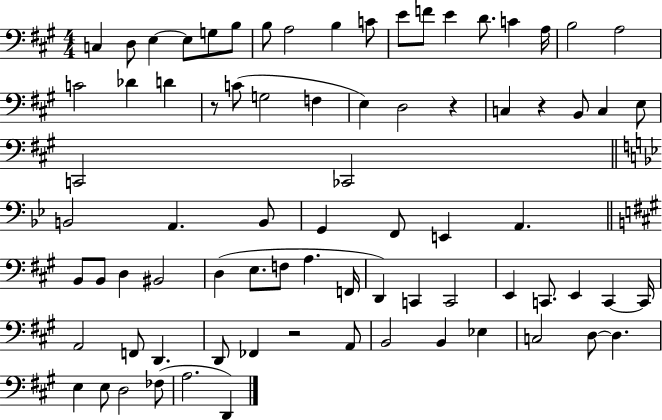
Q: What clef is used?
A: bass